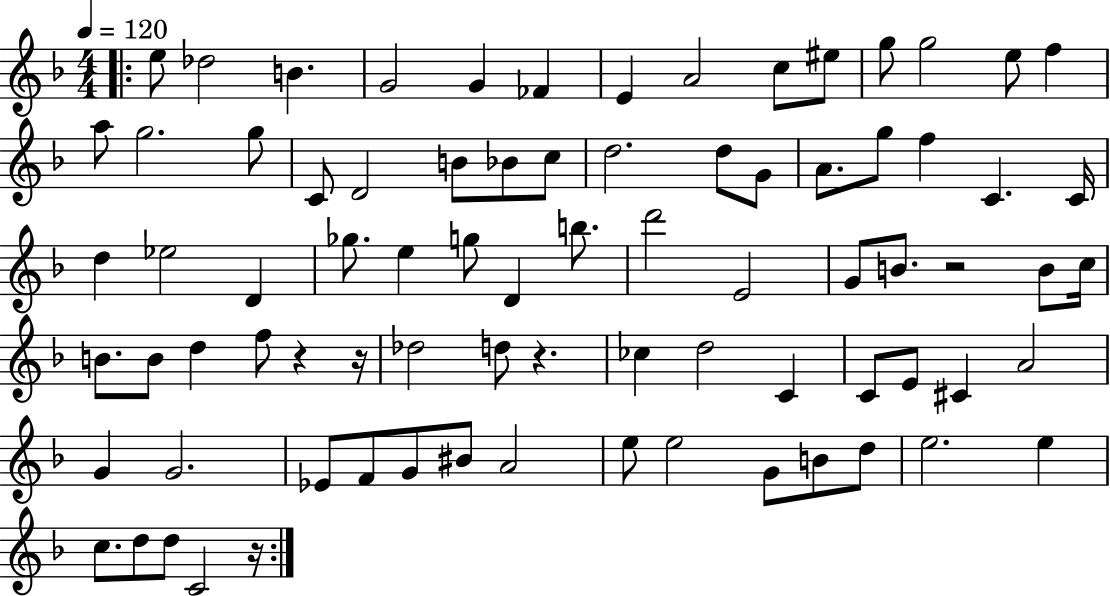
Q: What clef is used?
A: treble